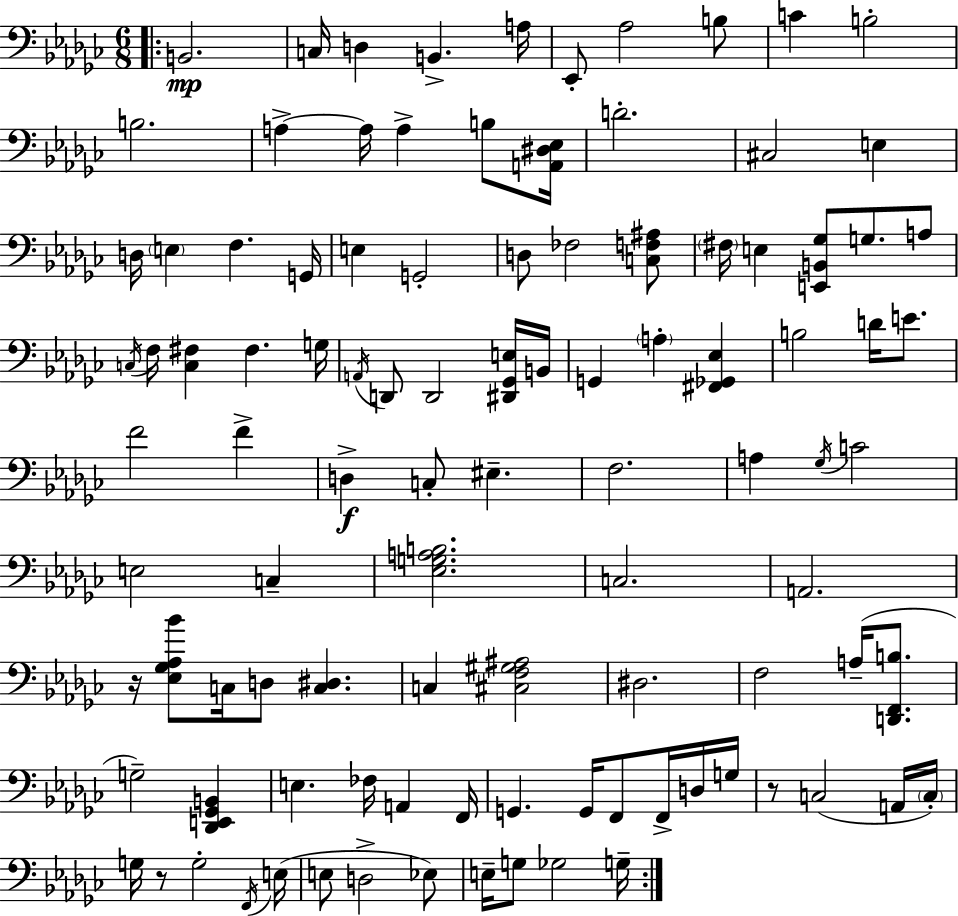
B2/h. C3/s D3/q B2/q. A3/s Eb2/e Ab3/h B3/e C4/q B3/h B3/h. A3/q A3/s A3/q B3/e [A2,D#3,Eb3]/s D4/h. C#3/h E3/q D3/s E3/q F3/q. G2/s E3/q G2/h D3/e Fb3/h [C3,F3,A#3]/e F#3/s E3/q [E2,B2,Gb3]/e G3/e. A3/e {C3/s} F3/s [C3,F#3]/q F#3/q. G3/s {A2/s} D2/e D2/h [D#2,Gb2,E3]/s B2/s G2/q A3/q [F#2,Gb2,Eb3]/q B3/h D4/s E4/e. F4/h F4/q D3/q C3/e E#3/q. F3/h. A3/q {Gb3/s} C4/h E3/h C3/q [Eb3,G3,A3,B3]/h. C3/h. A2/h. R/s [Eb3,Gb3,Ab3,Bb4]/e C3/s D3/e [C3,D#3]/q. C3/q [C#3,F3,G#3,A#3]/h D#3/h. F3/h A3/s [D2,F2,B3]/e. G3/h [Db2,E2,Gb2,B2]/q E3/q. Fb3/s A2/q F2/s G2/q. G2/s F2/e F2/s D3/s G3/s R/e C3/h A2/s C3/s G3/s R/e G3/h {F2/s} E3/s E3/e D3/h Eb3/e E3/s G3/e Gb3/h G3/s